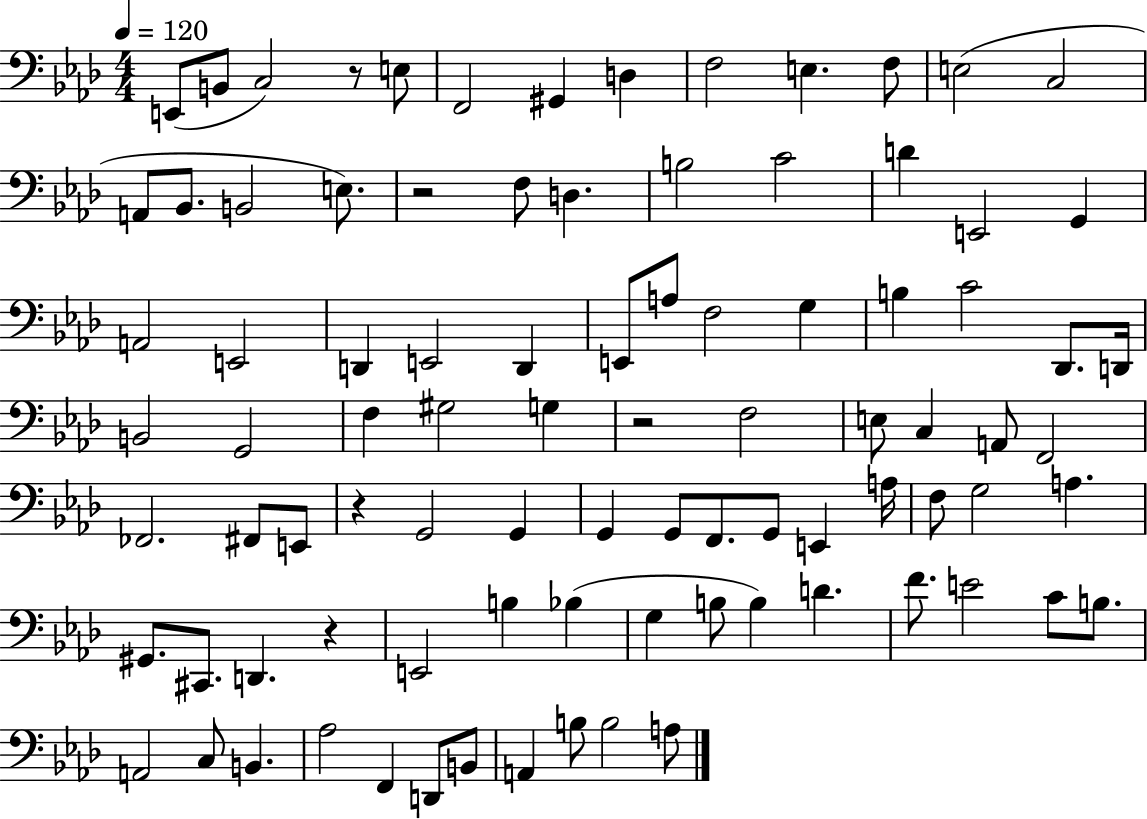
{
  \clef bass
  \numericTimeSignature
  \time 4/4
  \key aes \major
  \tempo 4 = 120
  e,8( b,8 c2) r8 e8 | f,2 gis,4 d4 | f2 e4. f8 | e2( c2 | \break a,8 bes,8. b,2 e8.) | r2 f8 d4. | b2 c'2 | d'4 e,2 g,4 | \break a,2 e,2 | d,4 e,2 d,4 | e,8 a8 f2 g4 | b4 c'2 des,8. d,16 | \break b,2 g,2 | f4 gis2 g4 | r2 f2 | e8 c4 a,8 f,2 | \break fes,2. fis,8 e,8 | r4 g,2 g,4 | g,4 g,8 f,8. g,8 e,4 a16 | f8 g2 a4. | \break gis,8. cis,8. d,4. r4 | e,2 b4 bes4( | g4 b8 b4) d'4. | f'8. e'2 c'8 b8. | \break a,2 c8 b,4. | aes2 f,4 d,8 b,8 | a,4 b8 b2 a8 | \bar "|."
}